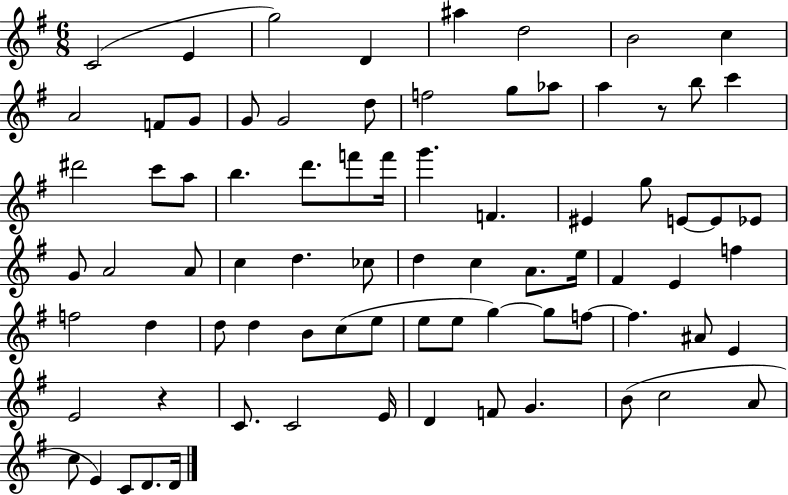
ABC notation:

X:1
T:
M:6/8
L:1/8
K:G
(C4 E2 | g4) D2 | ^a2 d4 | B4 c2 |
A4 =F G | G G4 d | =f4 g _a | a2 z b c'2 |
^d'4 c' a | b3 d'3/2 =f' =f'/2 | g'3 =F3 | ^E2 g =E- =E _E |
G A4 A | c2 d3 _c | d2 c2 A3/2 e/2 | F2 E2 =f2 |
=f4 d2 | d d2 B (c e | e e g2-) g =f- | =f3 ^A E2 |
E4 z2 | C3/2 C4 E/2 | D2 =F G3 | (B c4 A |
c E2) C D3/2 D/2 |]